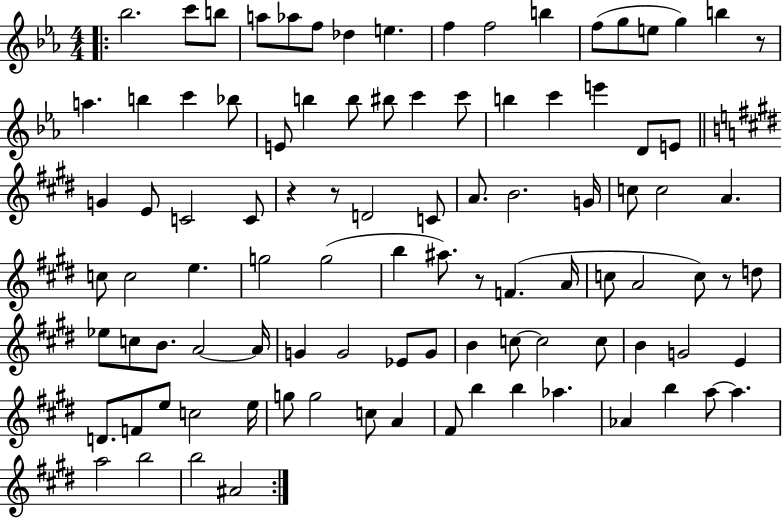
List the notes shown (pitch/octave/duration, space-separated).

Bb5/h. C6/e B5/e A5/e Ab5/e F5/e Db5/q E5/q. F5/q F5/h B5/q F5/e G5/e E5/e G5/q B5/q R/e A5/q. B5/q C6/q Bb5/e E4/e B5/q B5/e B#5/e C6/q C6/e B5/q C6/q E6/q D4/e E4/e G4/q E4/e C4/h C4/e R/q R/e D4/h C4/e A4/e. B4/h. G4/s C5/e C5/h A4/q. C5/e C5/h E5/q. G5/h G5/h B5/q A#5/e. R/e F4/q. A4/s C5/e A4/h C5/e R/e D5/e Eb5/e C5/e B4/e. A4/h A4/s G4/q G4/h Eb4/e G4/e B4/q C5/e C5/h C5/e B4/q G4/h E4/q D4/e. F4/e E5/e C5/h E5/s G5/e G5/h C5/e A4/q F#4/e B5/q B5/q Ab5/q. Ab4/q B5/q A5/e A5/q. A5/h B5/h B5/h A#4/h